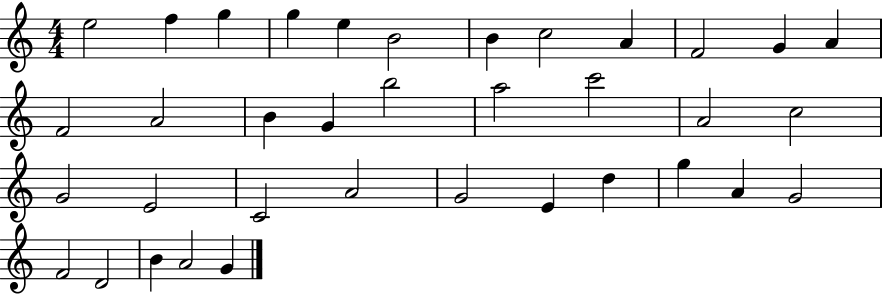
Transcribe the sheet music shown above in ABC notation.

X:1
T:
M:4/4
L:1/8
K:C
e4 f2 g2 | g2 e2 B4 | B2 c4 A2 | F4 G2 A2 |
F4 A4 | B2 G2 b4 | a4 c'4 | A4 c4 |
G4 E4 | C4 A4 | G4 E2 d2 | g2 A2 G4 |
F4 D4 | B2 A4 G2 |]